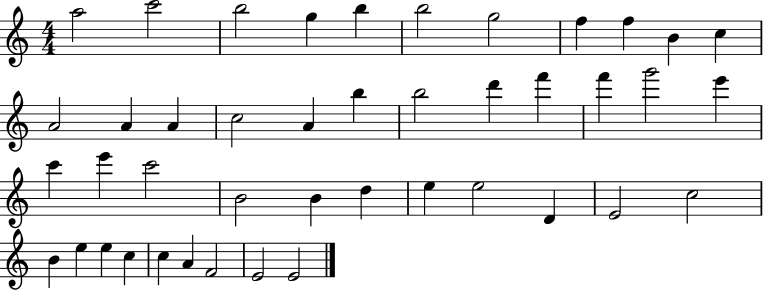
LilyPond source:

{
  \clef treble
  \numericTimeSignature
  \time 4/4
  \key c \major
  a''2 c'''2 | b''2 g''4 b''4 | b''2 g''2 | f''4 f''4 b'4 c''4 | \break a'2 a'4 a'4 | c''2 a'4 b''4 | b''2 d'''4 f'''4 | f'''4 g'''2 e'''4 | \break c'''4 e'''4 c'''2 | b'2 b'4 d''4 | e''4 e''2 d'4 | e'2 c''2 | \break b'4 e''4 e''4 c''4 | c''4 a'4 f'2 | e'2 e'2 | \bar "|."
}